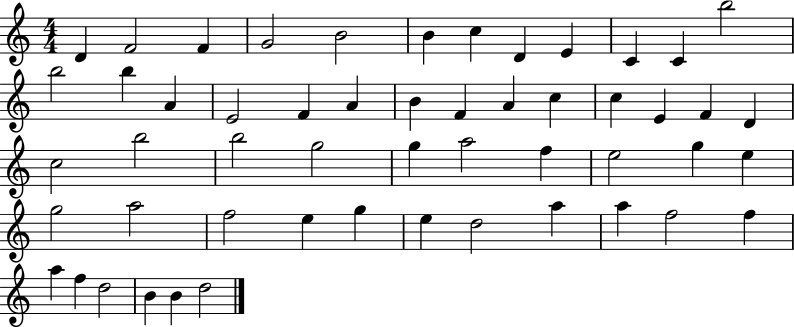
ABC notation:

X:1
T:
M:4/4
L:1/8
K:C
D2 F4 F2 | G4 B4 | B2 c2 D2 E2 | C2 C2 b4 |
b4 b2 A2 | E4 F2 A2 | B2 F2 A2 c2 | c2 E2 F2 D2 |
c4 b4 | b4 g4 | g2 a4 f2 | e4 g2 e2 |
g4 a4 | f4 e2 g2 | e2 d4 a2 | a2 f4 f2 |
a2 f2 d4 | B2 B2 d4 |]